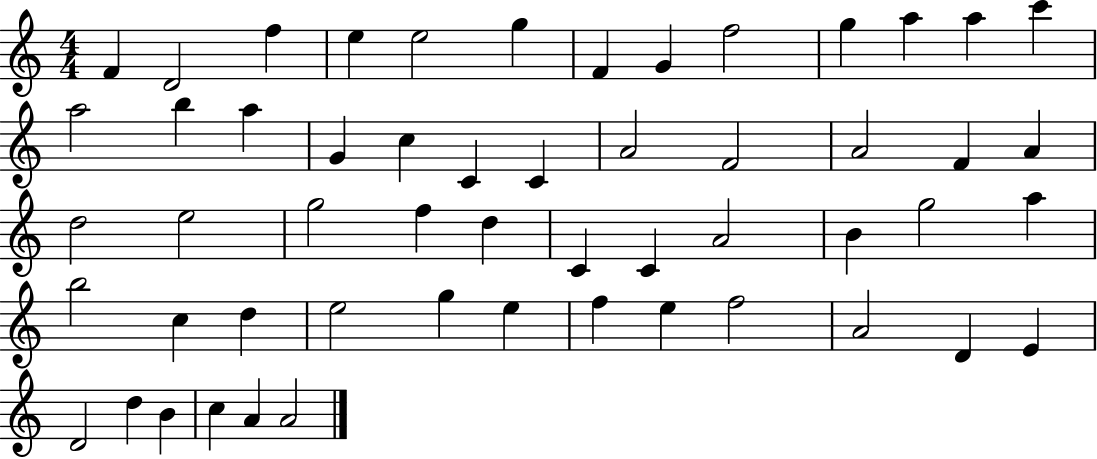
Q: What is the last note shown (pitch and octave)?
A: A4